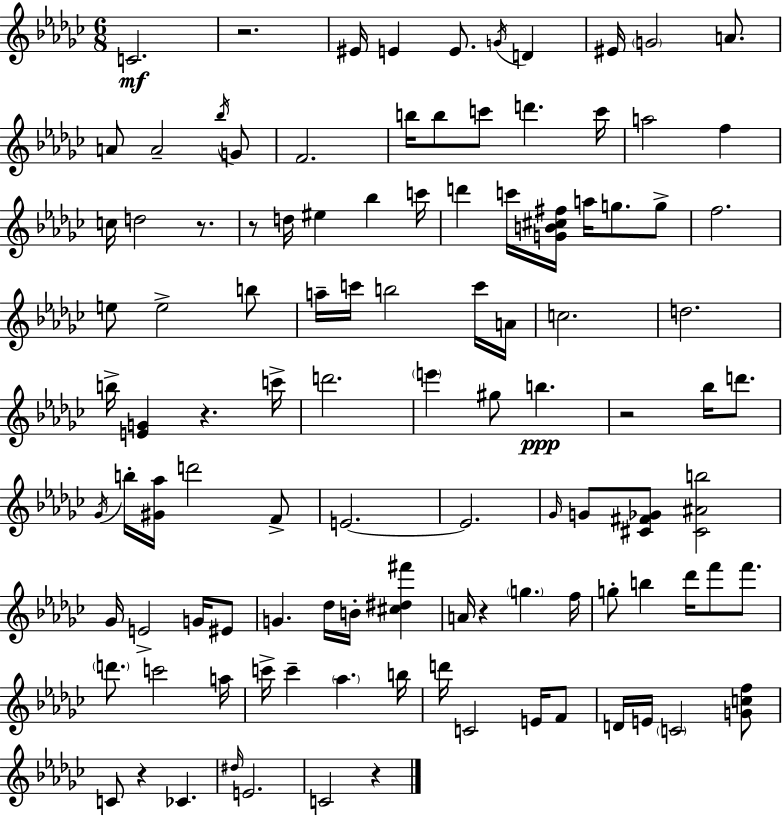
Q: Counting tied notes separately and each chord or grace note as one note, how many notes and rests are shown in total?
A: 108